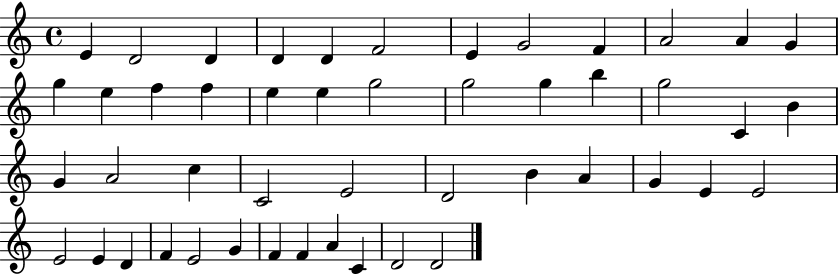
X:1
T:
M:C
L:1/8
K:C
E2 D4 D2 | D2 D2 F4 | E2 G4 F2 | A4 A2 G2 |
g2 e2 f2 f2 | e2 e2 g4 | g4 g2 b2 | g4 C2 B2 |
G2 A4 c2 | C4 E4 | D4 B2 A2 | G2 E2 E4 |
E4 E2 D2 | F2 E4 G2 | F2 F2 A2 C2 | D4 D4 |]